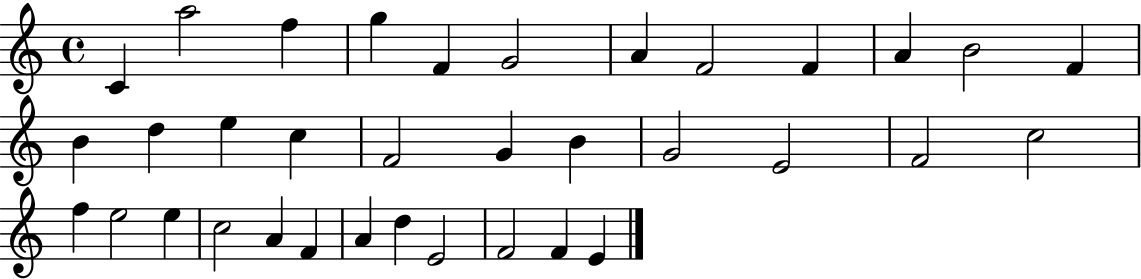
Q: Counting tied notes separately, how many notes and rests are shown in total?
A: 35